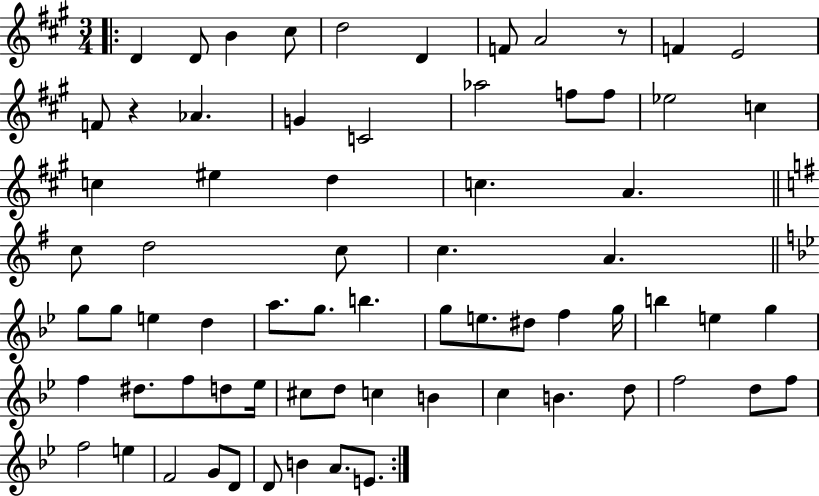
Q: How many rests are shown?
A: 2